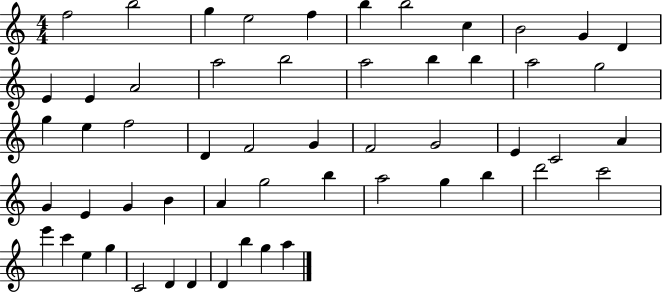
{
  \clef treble
  \numericTimeSignature
  \time 4/4
  \key c \major
  f''2 b''2 | g''4 e''2 f''4 | b''4 b''2 c''4 | b'2 g'4 d'4 | \break e'4 e'4 a'2 | a''2 b''2 | a''2 b''4 b''4 | a''2 g''2 | \break g''4 e''4 f''2 | d'4 f'2 g'4 | f'2 g'2 | e'4 c'2 a'4 | \break g'4 e'4 g'4 b'4 | a'4 g''2 b''4 | a''2 g''4 b''4 | d'''2 c'''2 | \break e'''4 c'''4 e''4 g''4 | c'2 d'4 d'4 | d'4 b''4 g''4 a''4 | \bar "|."
}